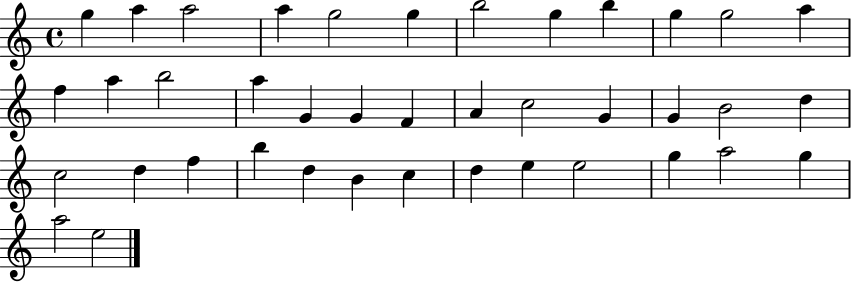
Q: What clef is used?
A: treble